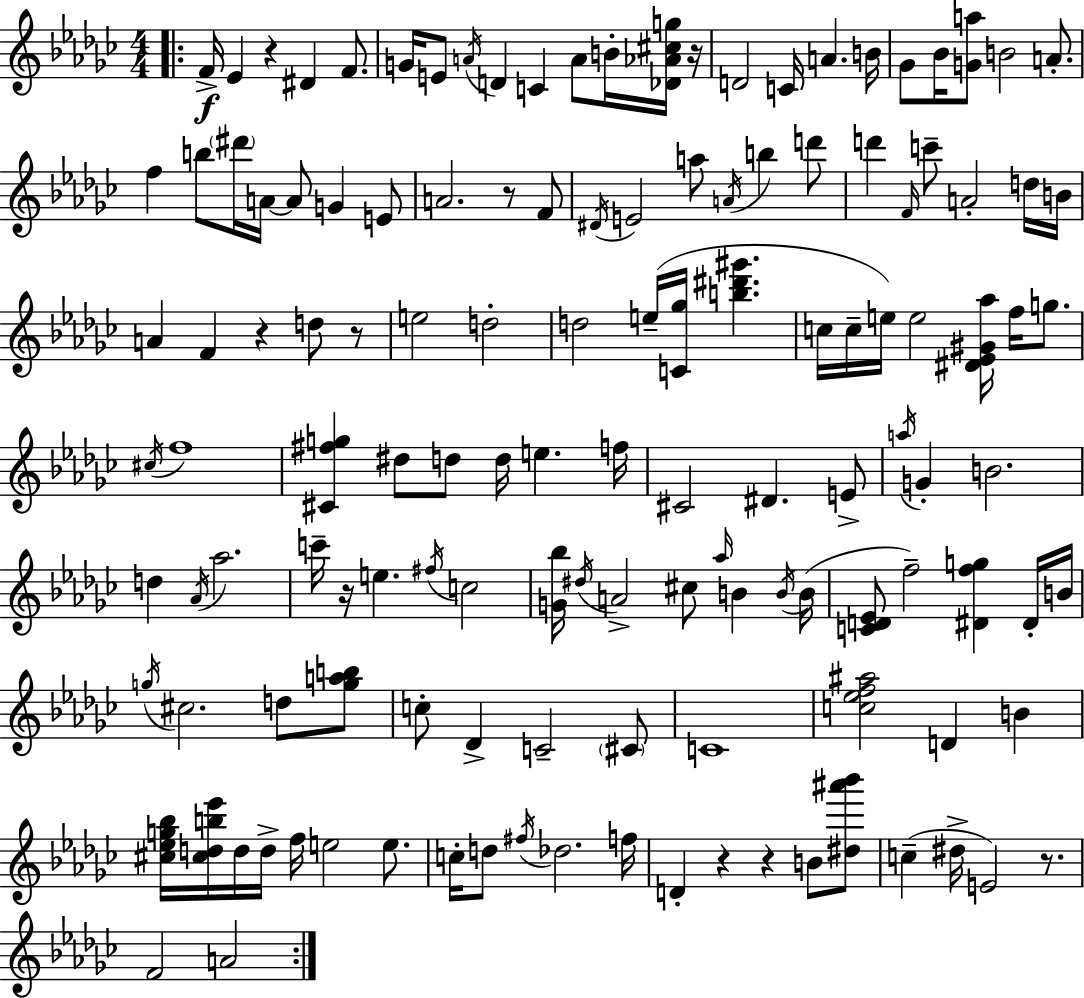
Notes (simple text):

F4/s Eb4/q R/q D#4/q F4/e. G4/s E4/e {A4/s} D4/q C4/q A4/e B4/s [Db4,Ab4,C#5,G5]/s R/s D4/h C4/s A4/q. B4/s Gb4/e Bb4/s [G4,A5]/e B4/h A4/e. F5/q B5/e D#6/s A4/s A4/e G4/q E4/e A4/h. R/e F4/e {D#4/s} E4/h A5/e {A4/s} B5/q D6/e D6/q {F4/s} C6/e A4/h D5/s B4/s A4/q F4/q R/q D5/e R/e E5/h D5/h D5/h E5/s [C4,Gb5]/s [B5,D#6,G#6]/q. C5/s C5/s E5/s E5/h [D#4,Eb4,G#4,Ab5]/s F5/s G5/e. {C#5/s} F5/w [C#4,F#5,G5]/q D#5/e D5/e D5/s E5/q. F5/s C#4/h D#4/q. E4/e {A5/s} G4/q B4/h. D5/q {Ab4/s} Ab5/h. C6/s R/s E5/q. {F#5/s} C5/h [G4,Bb5]/s {D#5/s} A4/h C#5/e {Ab5/s} B4/q {B4/s} B4/s [C4,D4,Eb4]/e F5/h [D#4,F5,G5]/q D#4/s B4/s {G5/s} C#5/h. D5/e [G5,A5,B5]/e C5/e Db4/q C4/h C#4/e C4/w [C5,Eb5,F5,A#5]/h D4/q B4/q [C#5,Eb5,G5,Bb5]/s [C#5,D5,B5,Eb6]/s D5/s D5/s F5/s E5/h E5/e. C5/s D5/e {F#5/s} Db5/h. F5/s D4/q R/q R/q B4/e [D#5,A#6,Bb6]/e C5/q D#5/s E4/h R/e. F4/h A4/h